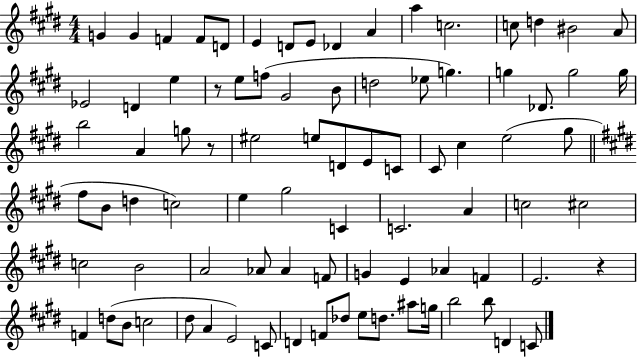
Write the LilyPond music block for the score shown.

{
  \clef treble
  \numericTimeSignature
  \time 4/4
  \key e \major
  g'4 g'4 f'4 f'8 d'8 | e'4 d'8 e'8 des'4 a'4 | a''4 c''2. | c''8 d''4 bis'2 a'8 | \break ees'2 d'4 e''4 | r8 e''8 f''8( gis'2 b'8 | d''2 ees''8 g''4.) | g''4 des'8. g''2 g''16 | \break b''2 a'4 g''8 r8 | eis''2 e''8 d'8 e'8 c'8 | cis'8 cis''4 e''2( gis''8 | \bar "||" \break \key e \major fis''8 b'8 d''4 c''2) | e''4 gis''2 c'4 | c'2. a'4 | c''2 cis''2 | \break c''2 b'2 | a'2 aes'8 aes'4 f'8 | g'4 e'4 aes'4 f'4 | e'2. r4 | \break f'4 d''8( b'8 c''2 | dis''8 a'4 e'2) c'8 | d'4 f'8 des''8 e''8 d''8. ais''8 g''16 | b''2 b''8 d'4 c'8 | \break \bar "|."
}